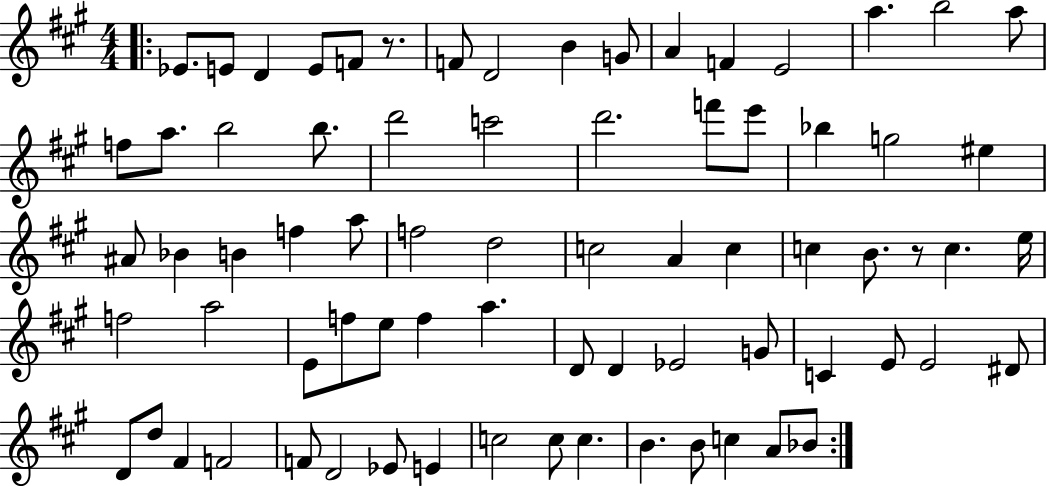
Eb4/e. E4/e D4/q E4/e F4/e R/e. F4/e D4/h B4/q G4/e A4/q F4/q E4/h A5/q. B5/h A5/e F5/e A5/e. B5/h B5/e. D6/h C6/h D6/h. F6/e E6/e Bb5/q G5/h E#5/q A#4/e Bb4/q B4/q F5/q A5/e F5/h D5/h C5/h A4/q C5/q C5/q B4/e. R/e C5/q. E5/s F5/h A5/h E4/e F5/e E5/e F5/q A5/q. D4/e D4/q Eb4/h G4/e C4/q E4/e E4/h D#4/e D4/e D5/e F#4/q F4/h F4/e D4/h Eb4/e E4/q C5/h C5/e C5/q. B4/q. B4/e C5/q A4/e Bb4/e